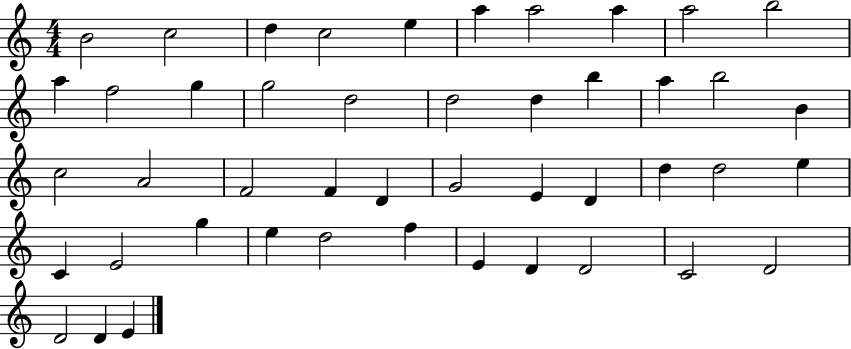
X:1
T:
M:4/4
L:1/8
K:C
B4 c4 | d2 c4 e2 | a2 a4 a2 | a4 b4 |
a2 f4 g2 | g4 d4 | d4 d2 b2 | a2 b4 B2 |
c4 A4 | F4 F2 D2 | G4 E2 D2 | d2 d4 e2 |
C2 E4 g2 | e2 d4 f2 | E2 D2 D4 | C4 D4 |
D4 D2 E2 |]